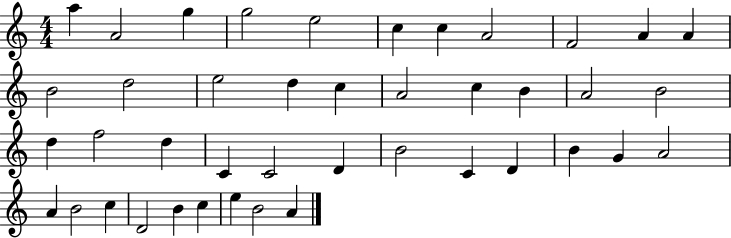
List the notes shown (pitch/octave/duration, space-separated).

A5/q A4/h G5/q G5/h E5/h C5/q C5/q A4/h F4/h A4/q A4/q B4/h D5/h E5/h D5/q C5/q A4/h C5/q B4/q A4/h B4/h D5/q F5/h D5/q C4/q C4/h D4/q B4/h C4/q D4/q B4/q G4/q A4/h A4/q B4/h C5/q D4/h B4/q C5/q E5/q B4/h A4/q